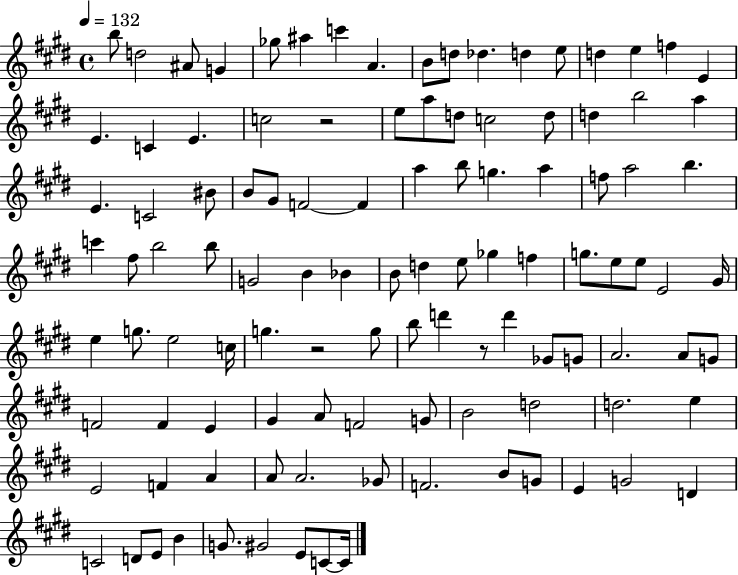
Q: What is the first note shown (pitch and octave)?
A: B5